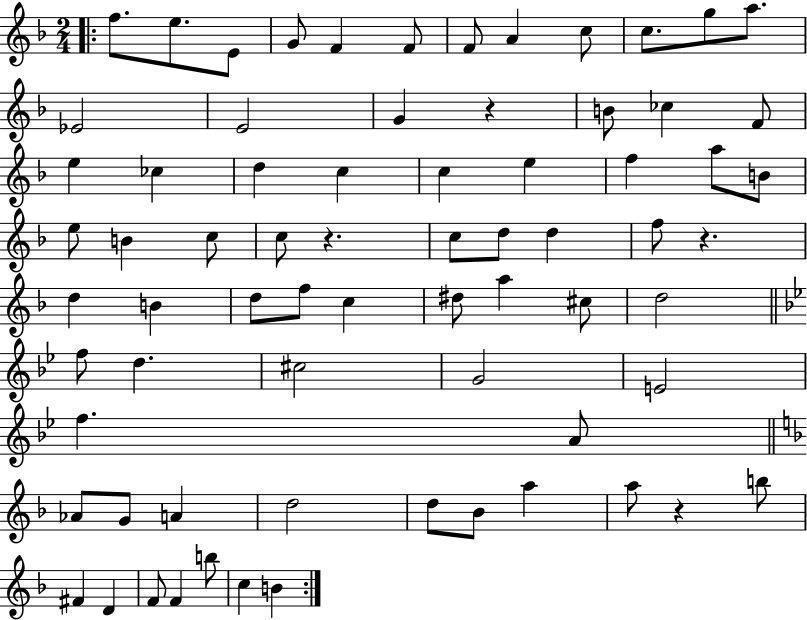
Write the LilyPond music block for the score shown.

{
  \clef treble
  \numericTimeSignature
  \time 2/4
  \key f \major
  \repeat volta 2 { \bar ".|:" f''8. e''8. e'8 | g'8 f'4 f'8 | f'8 a'4 c''8 | c''8. g''8 a''8. | \break ees'2 | e'2 | g'4 r4 | b'8 ces''4 f'8 | \break e''4 ces''4 | d''4 c''4 | c''4 e''4 | f''4 a''8 b'8 | \break e''8 b'4 c''8 | c''8 r4. | c''8 d''8 d''4 | f''8 r4. | \break d''4 b'4 | d''8 f''8 c''4 | dis''8 a''4 cis''8 | d''2 | \break \bar "||" \break \key bes \major f''8 d''4. | cis''2 | g'2 | e'2 | \break f''4. a'8 | \bar "||" \break \key f \major aes'8 g'8 a'4 | d''2 | d''8 bes'8 a''4 | a''8 r4 b''8 | \break fis'4 d'4 | f'8 f'4 b''8 | c''4 b'4 | }
}